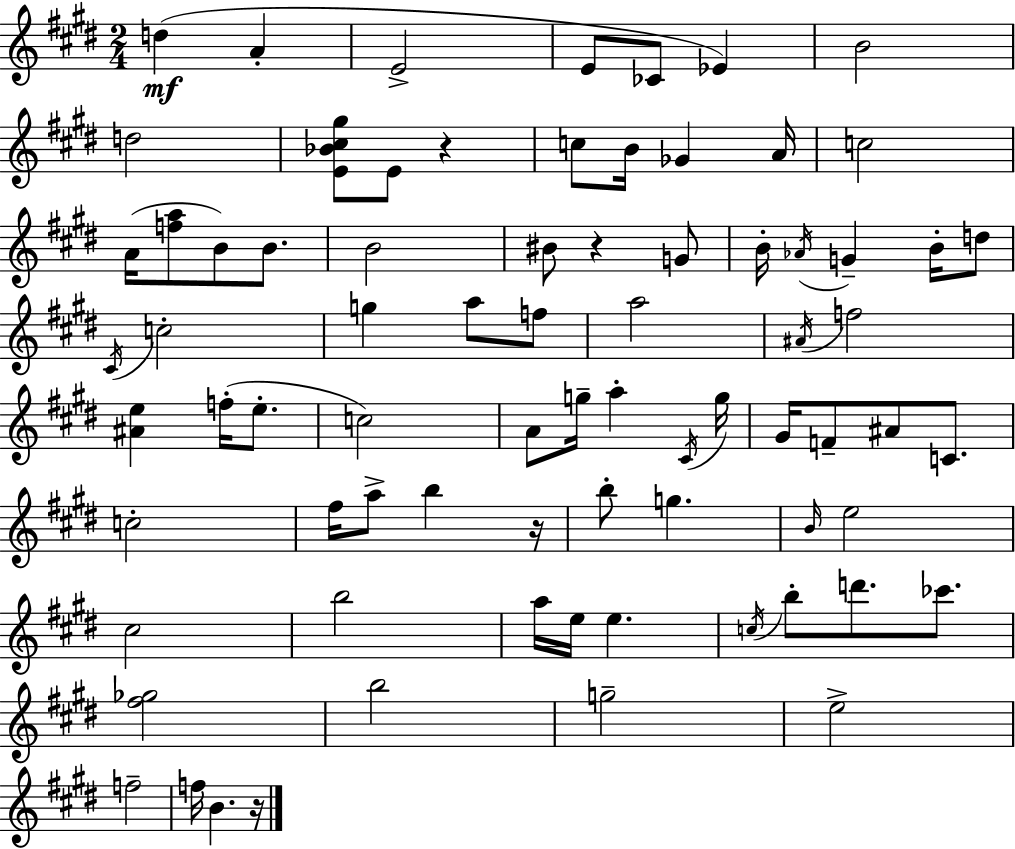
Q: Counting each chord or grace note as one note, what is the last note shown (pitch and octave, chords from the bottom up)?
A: B4